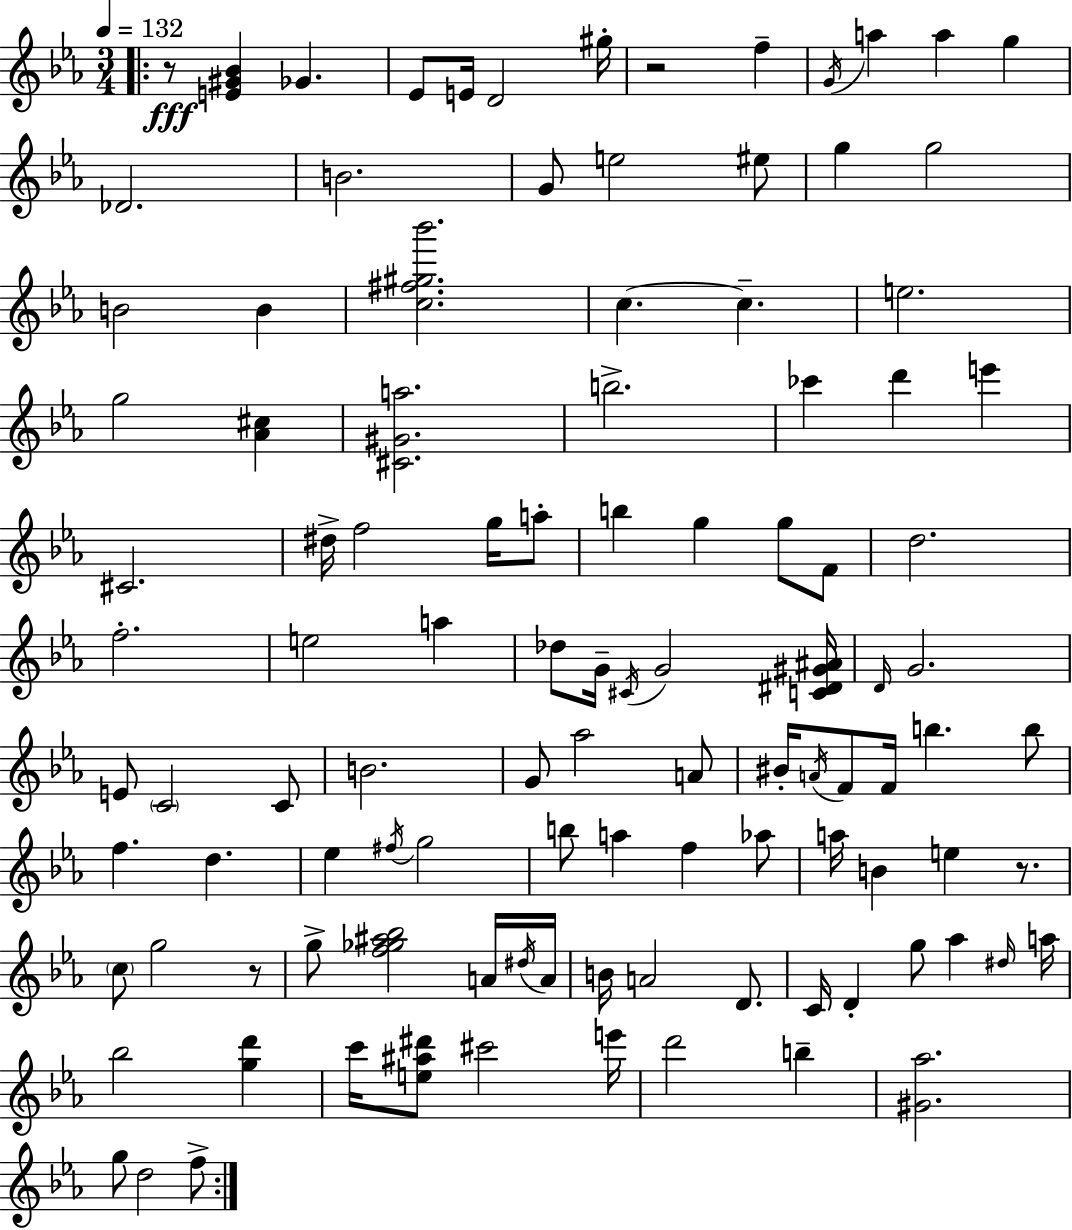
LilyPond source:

{
  \clef treble
  \numericTimeSignature
  \time 3/4
  \key c \minor
  \tempo 4 = 132
  \repeat volta 2 { \bar ".|:" r8\fff <e' gis' bes'>4 ges'4. | ees'8 e'16 d'2 gis''16-. | r2 f''4-- | \acciaccatura { g'16 } a''4 a''4 g''4 | \break des'2. | b'2. | g'8 e''2 eis''8 | g''4 g''2 | \break b'2 b'4 | <c'' fis'' gis'' bes'''>2. | c''4.~ c''4.-- | e''2. | \break g''2 <aes' cis''>4 | <cis' gis' a''>2. | b''2.-> | ces'''4 d'''4 e'''4 | \break cis'2. | dis''16-> f''2 g''16 a''8-. | b''4 g''4 g''8 f'8 | d''2. | \break f''2.-. | e''2 a''4 | des''8 g'16-- \acciaccatura { cis'16 } g'2 <c' dis' gis' ais'>16 | \grace { d'16 } g'2. | \break e'8 \parenthesize c'2 c'8 | b'2. | g'8 aes''2 a'8 | bis'16-. \acciaccatura { a'16 } f'8 f'16 b''4. b''8 | \break f''4. d''4. | ees''4 \acciaccatura { fis''16 } g''2 | b''8 a''4 f''4 aes''8 | a''16 b'4 e''4 r8. | \break \parenthesize c''8 g''2 r8 | g''8-> <f'' ges'' ais'' bes''>2 a'16 \acciaccatura { dis''16 } a'16 | b'16 a'2 d'8. | c'16 d'4-. g''8 aes''4 \grace { dis''16 } a''16 | \break bes''2 <g'' d'''>4 | c'''16 <e'' ais'' dis'''>8 cis'''2 e'''16 | d'''2 b''4-- | <gis' aes''>2. | \break g''8 d''2 f''8-> | }
}